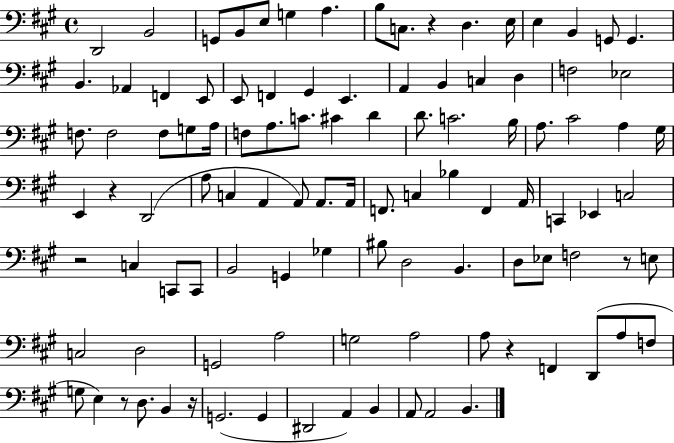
{
  \clef bass
  \time 4/4
  \defaultTimeSignature
  \key a \major
  d,2 b,2 | g,8 b,8 e8 g4 a4. | b8 c8. r4 d4. e16 | e4 b,4 g,8 g,4. | \break b,4. aes,4 f,4 e,8 | e,8 f,4 gis,4 e,4. | a,4 b,4 c4 d4 | f2 ees2 | \break f8. f2 f8 g8 a16 | f8 a8. c'8. cis'4 d'4 | d'8. c'2. b16 | a8. cis'2 a4 gis16 | \break e,4 r4 d,2( | a8 c4 a,4 a,8) a,8. a,16 | f,8. c4 bes4 f,4 a,16 | c,4 ees,4 c2 | \break r2 c4 c,8 c,8 | b,2 g,4 ges4 | bis8 d2 b,4. | d8 ees8 f2 r8 e8 | \break c2 d2 | g,2 a2 | g2 a2 | a8 r4 f,4 d,8( a8 f8 | \break g8 e4) r8 d8. b,4 r16 | g,2.( g,4 | dis,2 a,4) b,4 | a,8 a,2 b,4. | \break \bar "|."
}